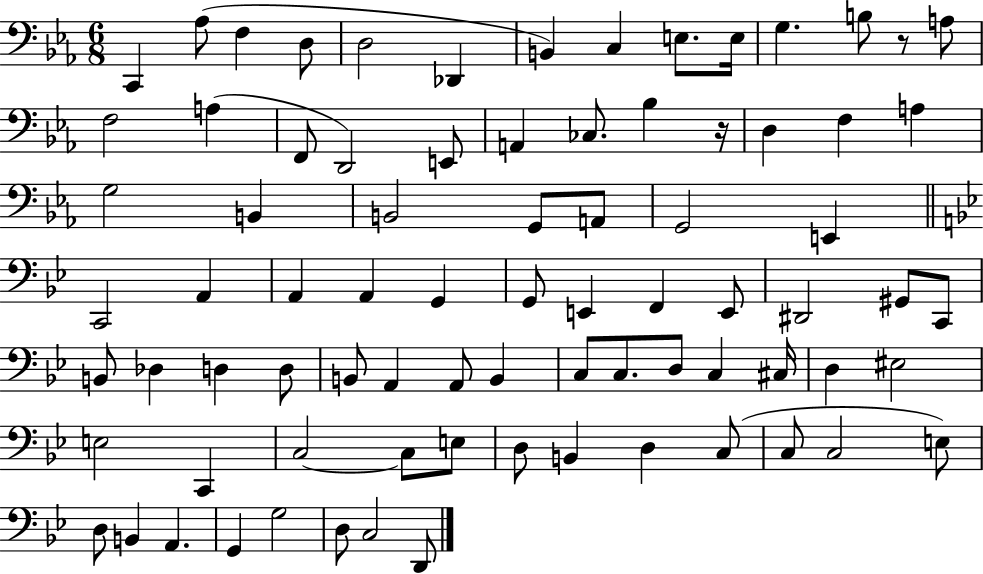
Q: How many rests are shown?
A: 2